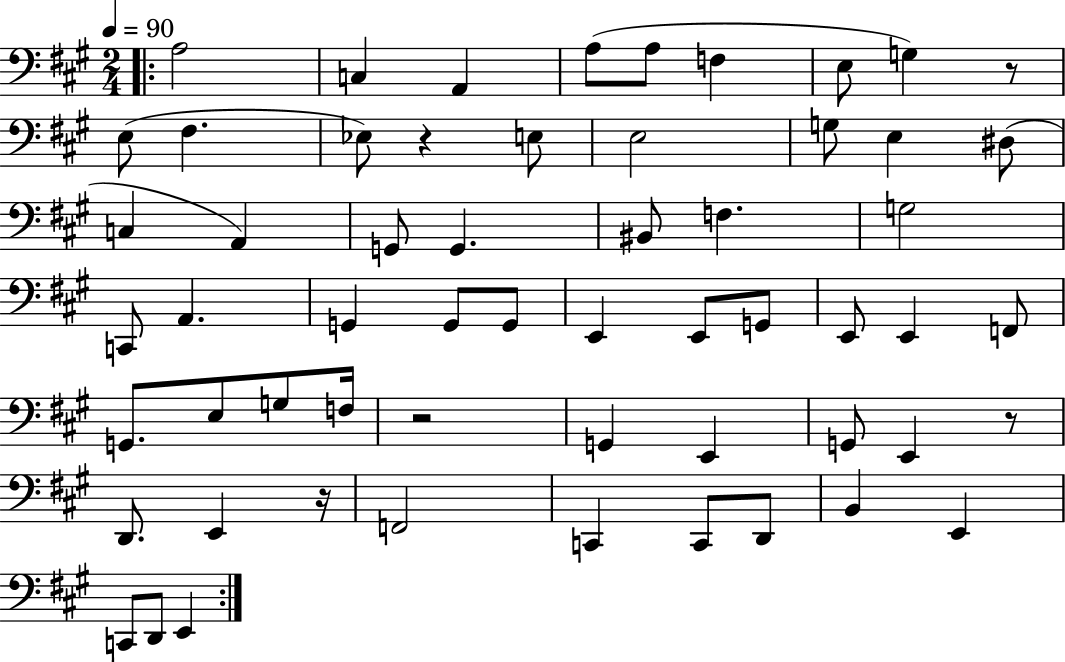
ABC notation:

X:1
T:
M:2/4
L:1/8
Q:1/4=90
K:A clef=bass
|: A,4 | =C,2 A,,2 | (A, A, =F,2 | E, =G,2) z |
(E, F,3 | _E,) z2 =E, | E,4 | =G, E,2 (^D, |
=C,2 A,,2) | =G,, =G,,3 | ^B,, =F,3 | =G,4 |
=C,, A,,3 | =G,,2 =G,, =G,, | E,,2 E,, =G,, | E,, E,,2 =F,, |
=G,,3/2 E, =G, =F,/2 | z4 | =G,,2 E,,2 | =G,, E,,2 z |
D,,3/2 E,,2 z/2 | =F,,4 | =C,,2 =C,, D,, | B,,2 E,,2 |
=C,, D,, E,,2 :|